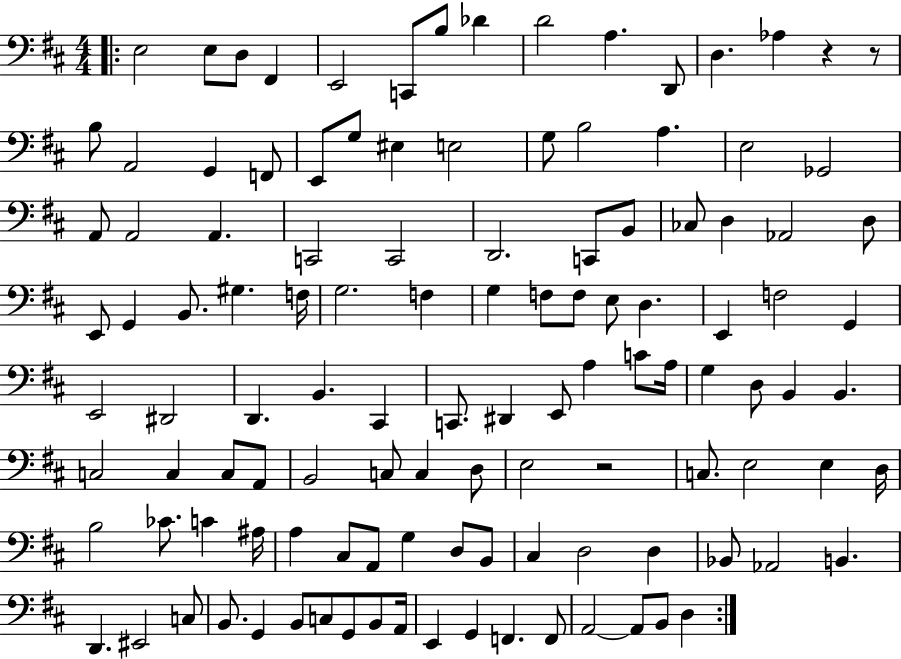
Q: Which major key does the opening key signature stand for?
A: D major